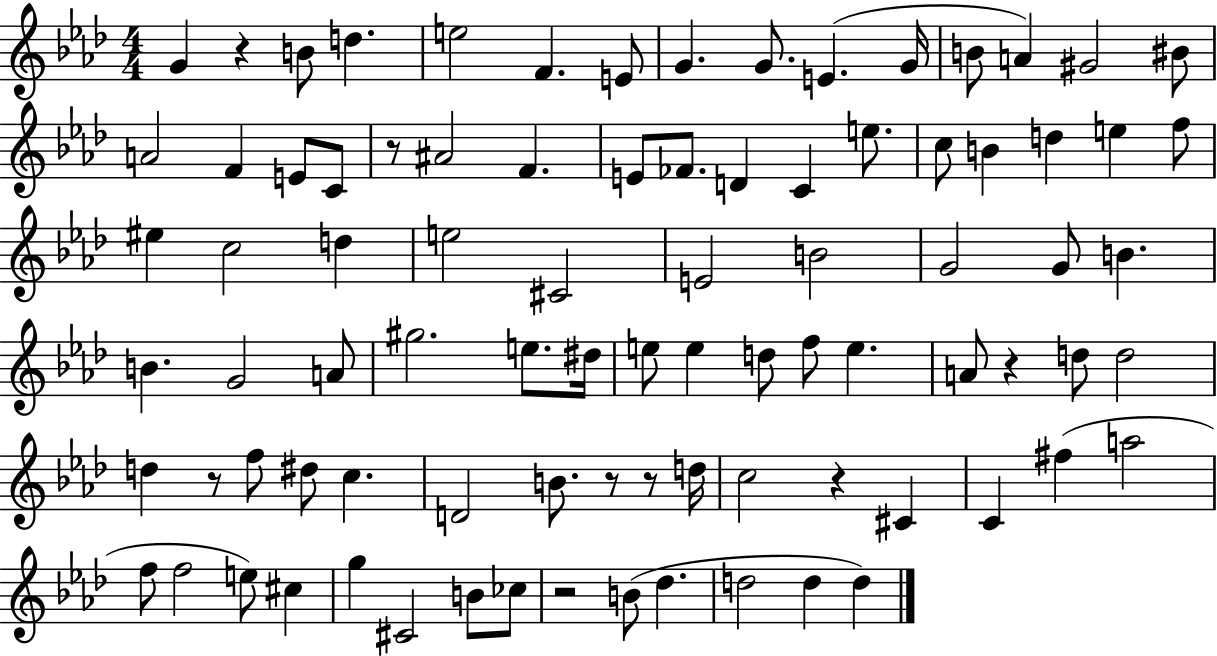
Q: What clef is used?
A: treble